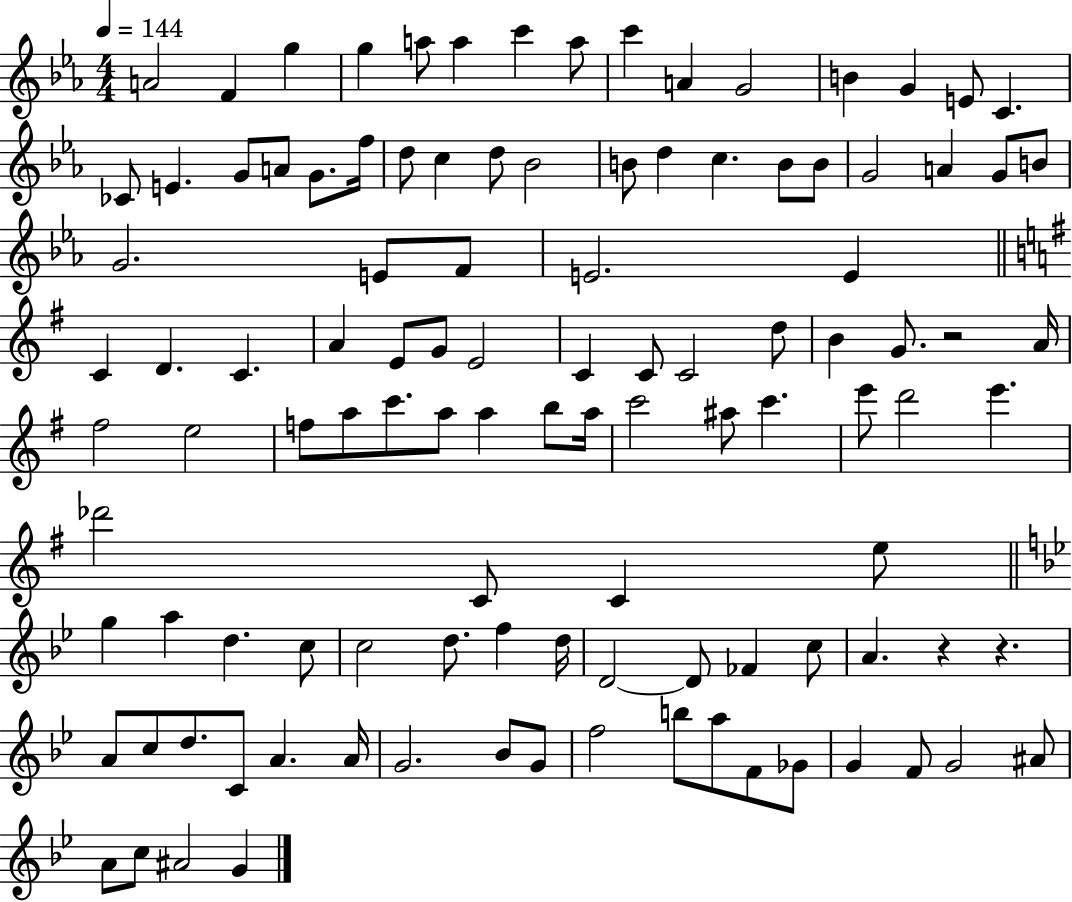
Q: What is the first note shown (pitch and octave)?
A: A4